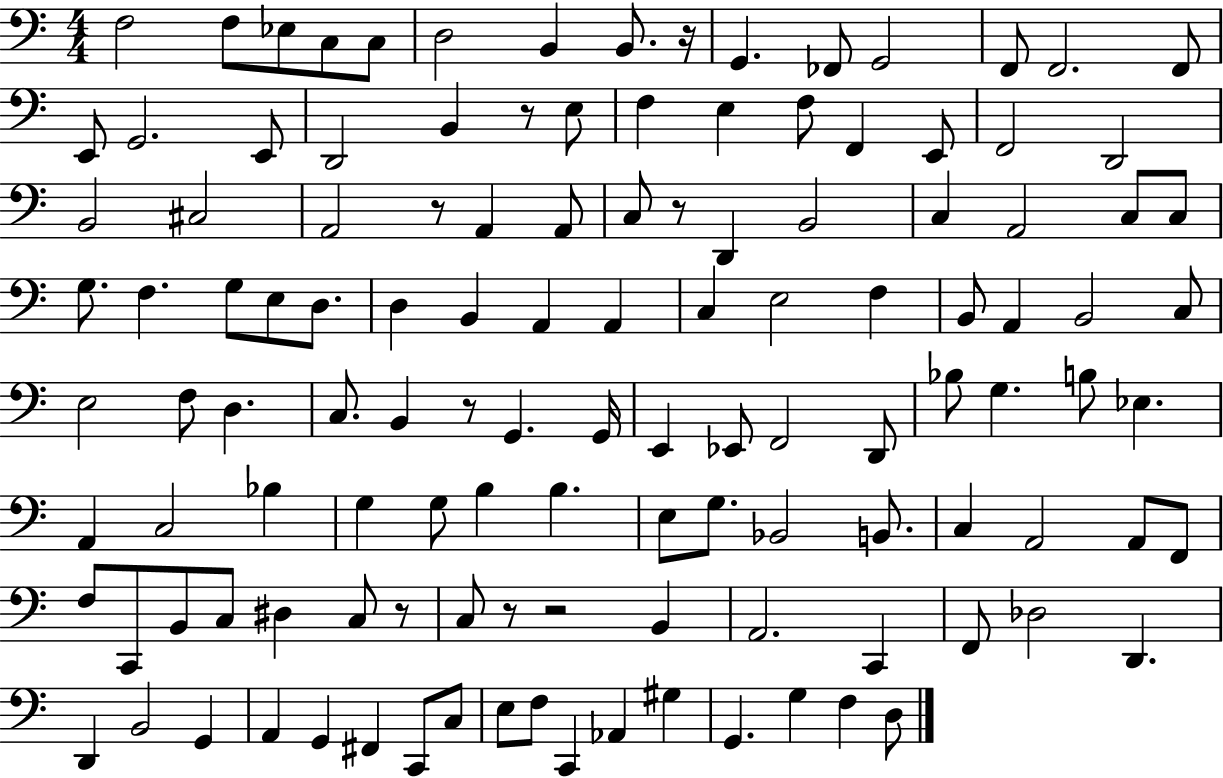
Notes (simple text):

F3/h F3/e Eb3/e C3/e C3/e D3/h B2/q B2/e. R/s G2/q. Fb2/e G2/h F2/e F2/h. F2/e E2/e G2/h. E2/e D2/h B2/q R/e E3/e F3/q E3/q F3/e F2/q E2/e F2/h D2/h B2/h C#3/h A2/h R/e A2/q A2/e C3/e R/e D2/q B2/h C3/q A2/h C3/e C3/e G3/e. F3/q. G3/e E3/e D3/e. D3/q B2/q A2/q A2/q C3/q E3/h F3/q B2/e A2/q B2/h C3/e E3/h F3/e D3/q. C3/e. B2/q R/e G2/q. G2/s E2/q Eb2/e F2/h D2/e Bb3/e G3/q. B3/e Eb3/q. A2/q C3/h Bb3/q G3/q G3/e B3/q B3/q. E3/e G3/e. Bb2/h B2/e. C3/q A2/h A2/e F2/e F3/e C2/e B2/e C3/e D#3/q C3/e R/e C3/e R/e R/h B2/q A2/h. C2/q F2/e Db3/h D2/q. D2/q B2/h G2/q A2/q G2/q F#2/q C2/e C3/e E3/e F3/e C2/q Ab2/q G#3/q G2/q. G3/q F3/q D3/e